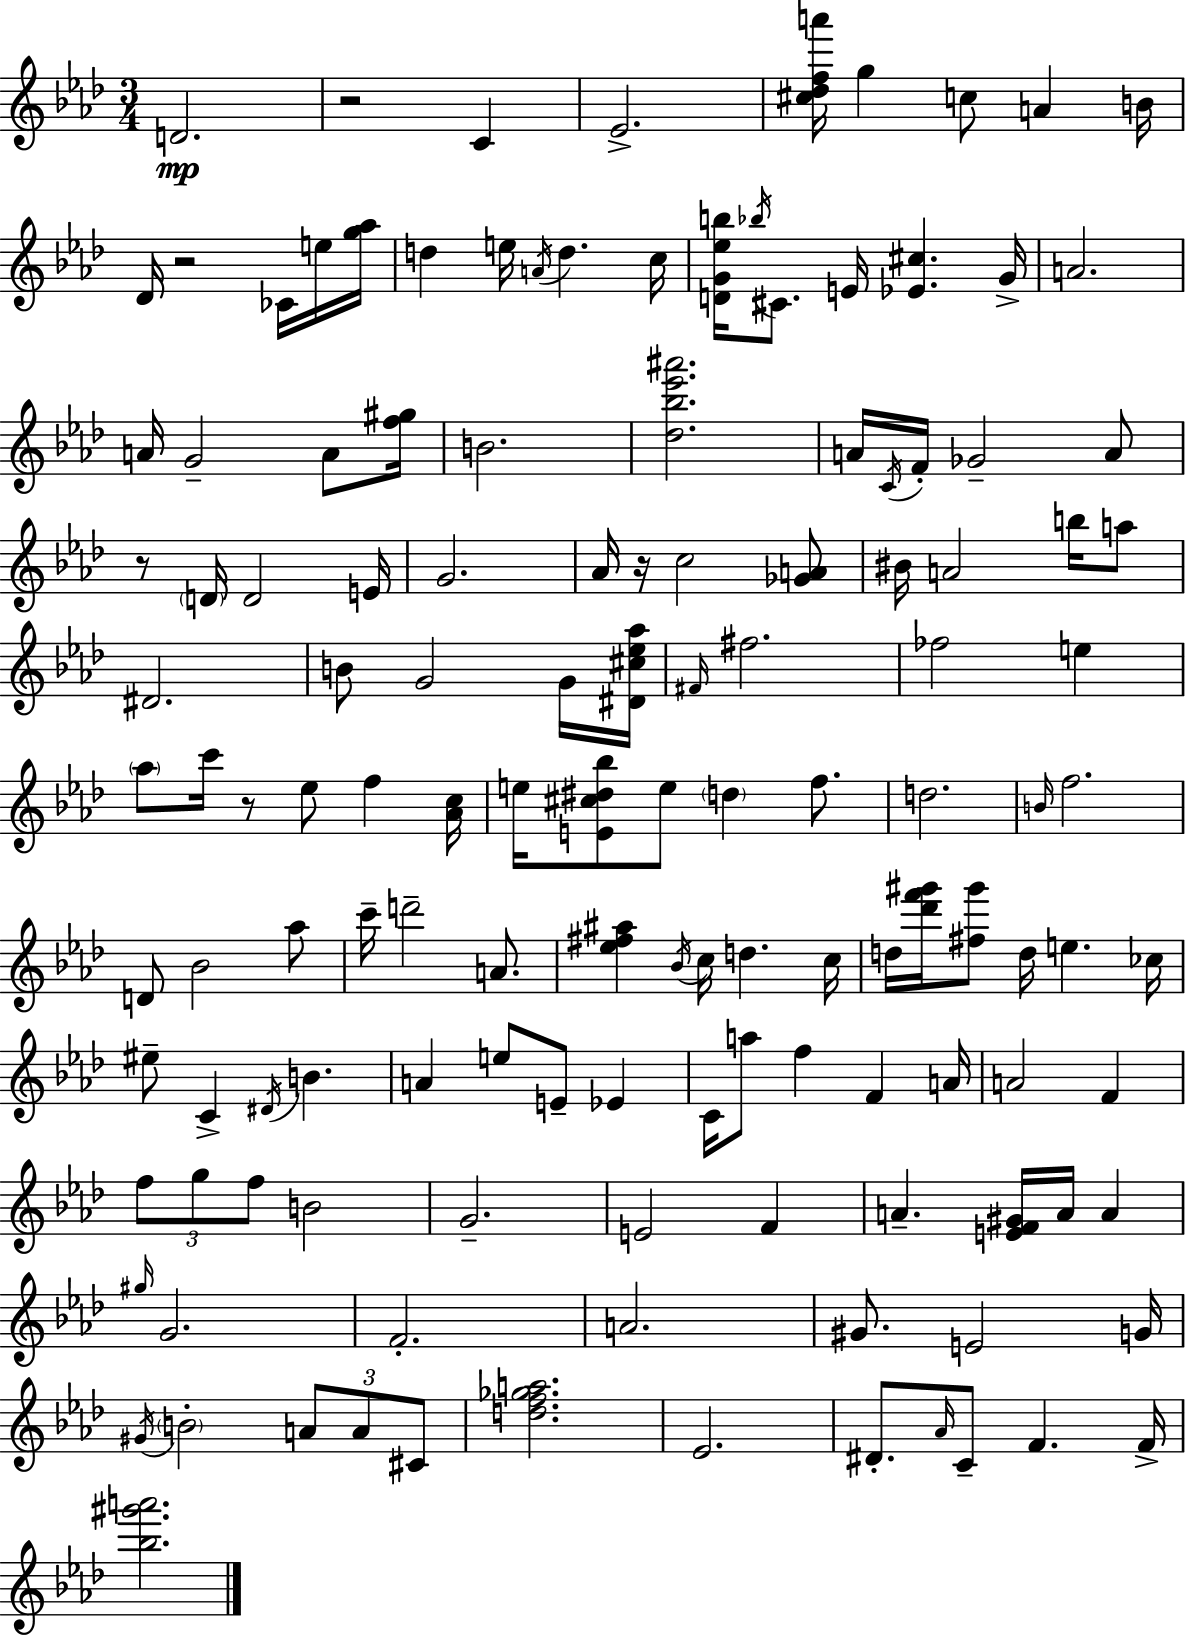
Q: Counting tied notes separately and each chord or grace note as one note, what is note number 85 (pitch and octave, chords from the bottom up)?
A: Cb5